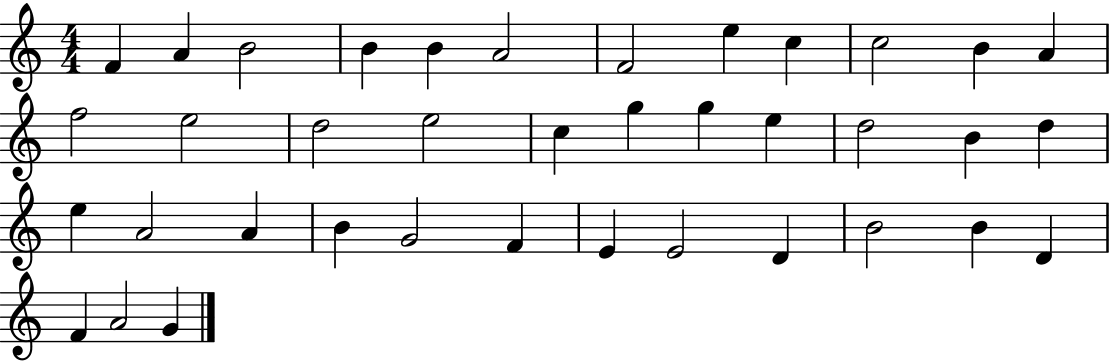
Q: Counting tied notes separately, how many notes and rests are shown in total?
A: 38